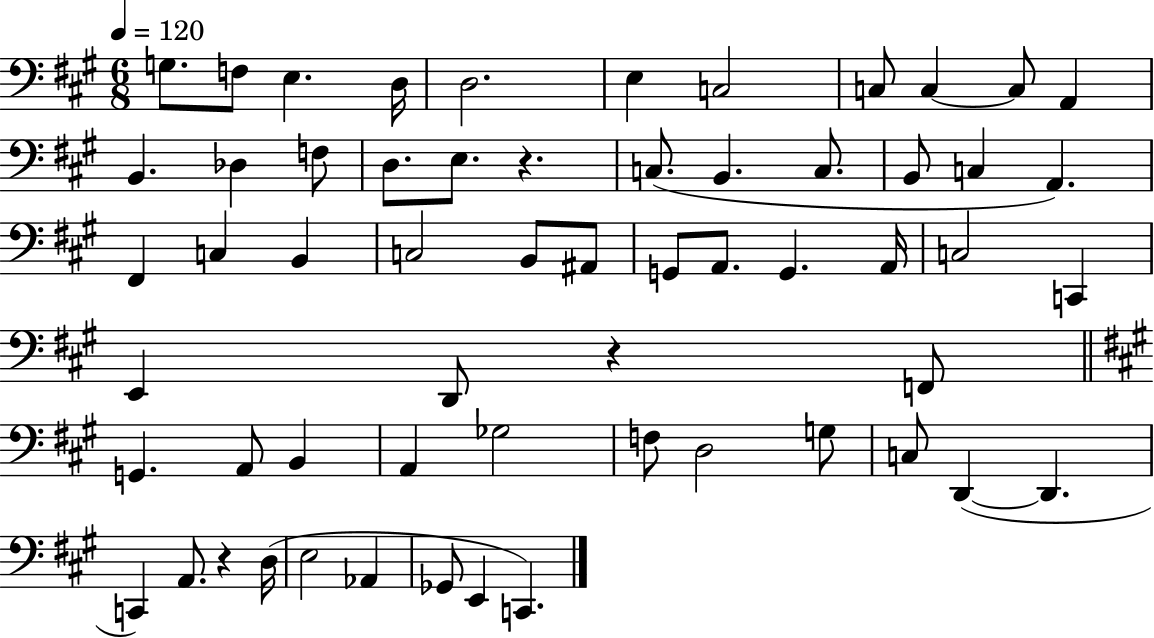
{
  \clef bass
  \numericTimeSignature
  \time 6/8
  \key a \major
  \tempo 4 = 120
  g8. f8 e4. d16 | d2. | e4 c2 | c8 c4~ c8 a,4 | \break b,4. des4 f8 | d8. e8. r4. | c8.( b,4. c8. | b,8 c4 a,4.) | \break fis,4 c4 b,4 | c2 b,8 ais,8 | g,8 a,8. g,4. a,16 | c2 c,4 | \break e,4 d,8 r4 f,8 | \bar "||" \break \key a \major g,4. a,8 b,4 | a,4 ges2 | f8 d2 g8 | c8 d,4~( d,4. | \break c,4) a,8. r4 d16( | e2 aes,4 | ges,8 e,4 c,4.) | \bar "|."
}